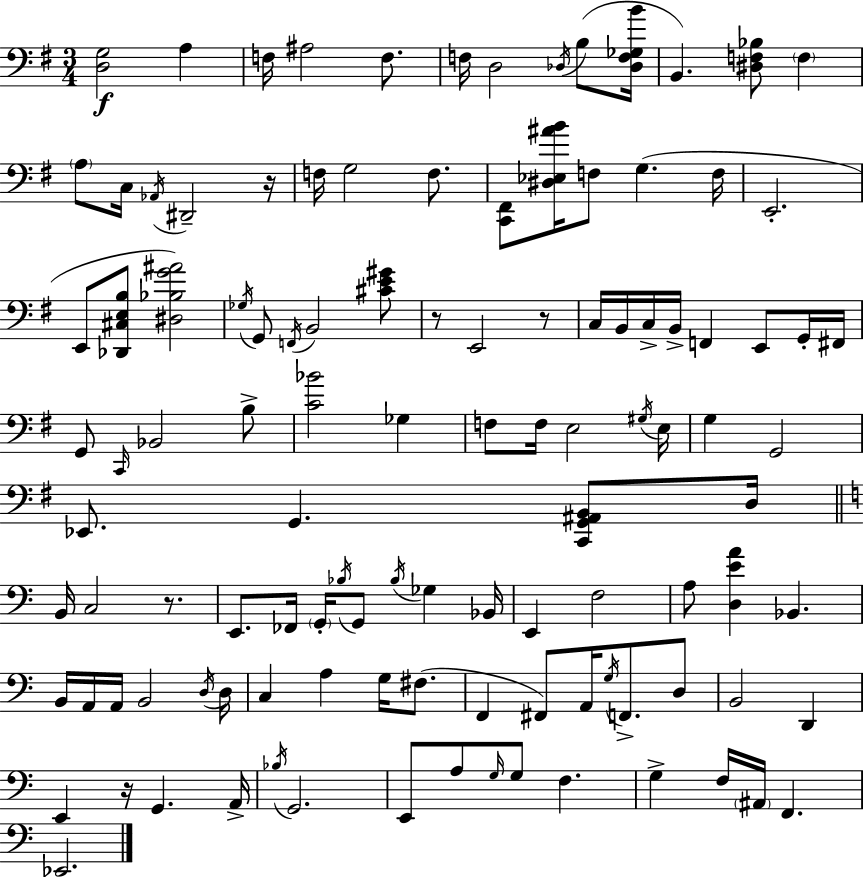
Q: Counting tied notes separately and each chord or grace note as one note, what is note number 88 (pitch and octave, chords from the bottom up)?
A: A2